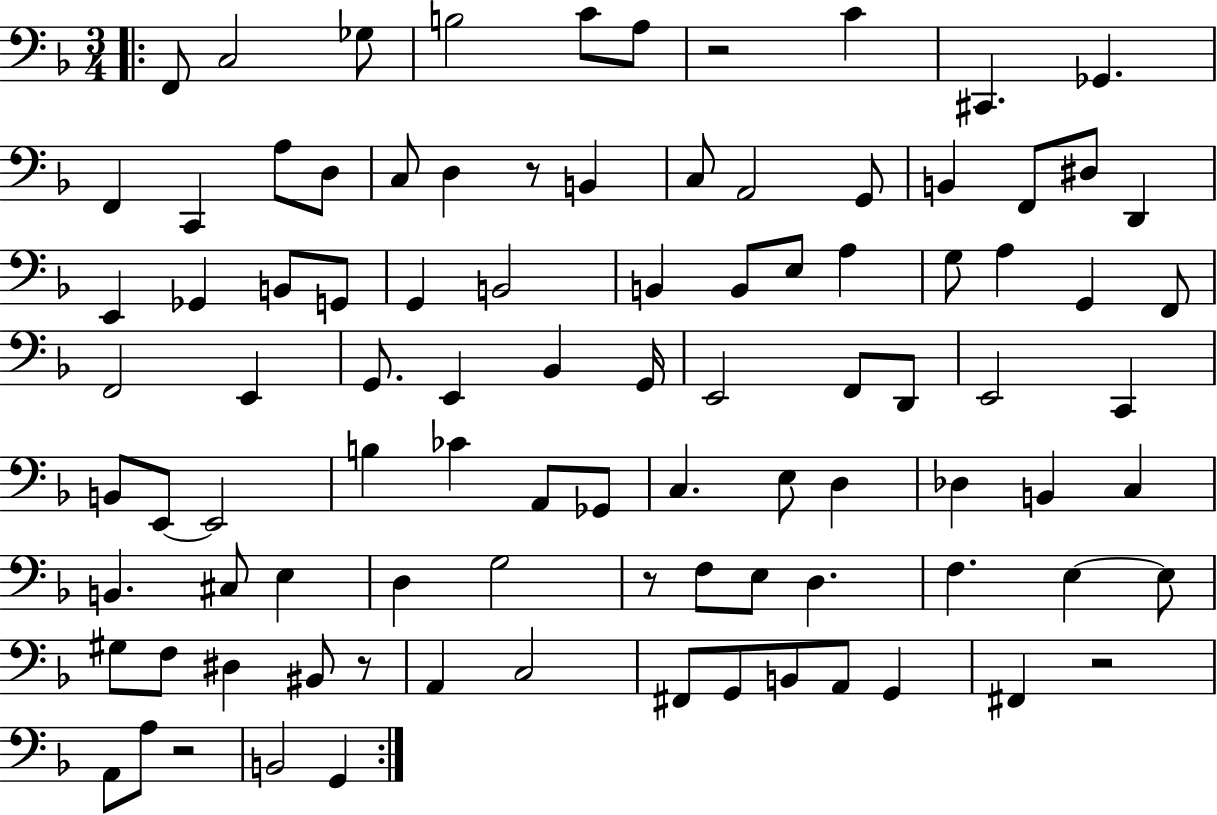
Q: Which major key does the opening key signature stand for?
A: F major